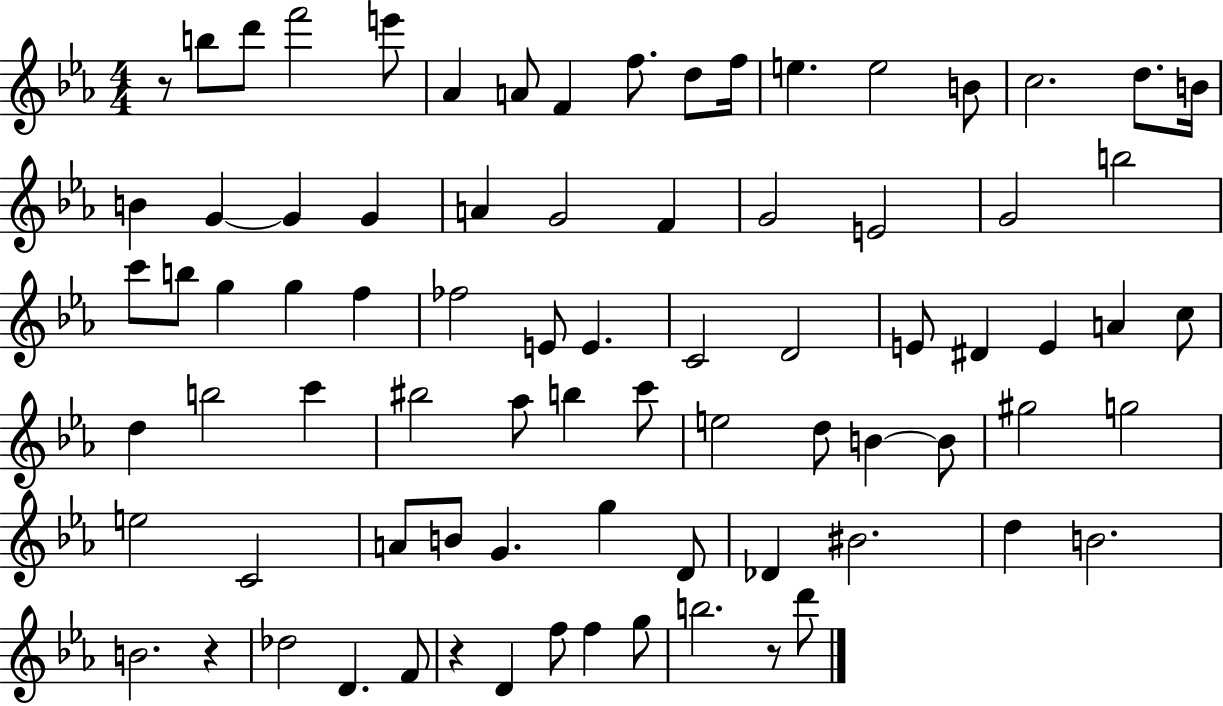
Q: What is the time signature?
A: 4/4